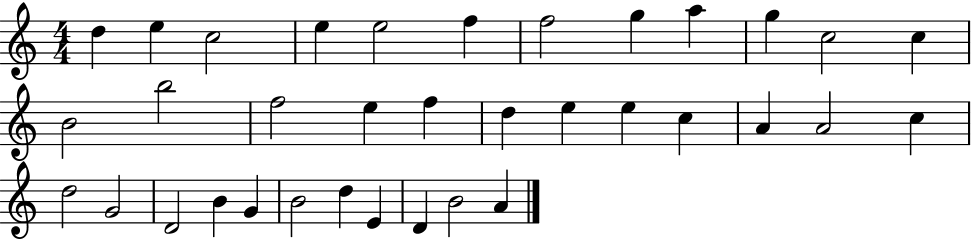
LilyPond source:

{
  \clef treble
  \numericTimeSignature
  \time 4/4
  \key c \major
  d''4 e''4 c''2 | e''4 e''2 f''4 | f''2 g''4 a''4 | g''4 c''2 c''4 | \break b'2 b''2 | f''2 e''4 f''4 | d''4 e''4 e''4 c''4 | a'4 a'2 c''4 | \break d''2 g'2 | d'2 b'4 g'4 | b'2 d''4 e'4 | d'4 b'2 a'4 | \break \bar "|."
}